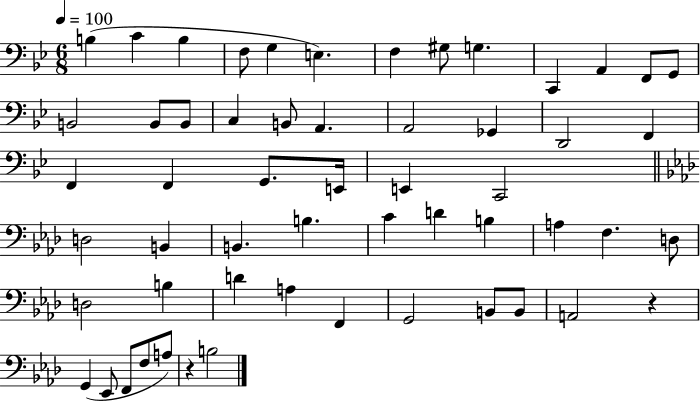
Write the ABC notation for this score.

X:1
T:
M:6/8
L:1/8
Q:1/4=100
K:Bb clef=bass
(=B,2 C2 =B,2 | F, G,2 =E,3) | F,2 ^G, =G,3 | C,,2 A,,2 F,, G,, |
=B,,4 =B,, =B,, | C,2 =B,, A,,3 | A,,4 _G,,2 | D,,4 F,,2 |
F,,2 F,,2 G,,3/2 =E,,/2 | =E,,2 C,,4 ||
K:Ab clef=bass
=D,4 =B,,2 | =B,,3 =B,3 | C2 =D2 =B,2 | =A,2 F,3 =D, |
=D,4 =B,2 | =D2 =A,2 F,,2 | G,,4 =B,, =B,, | =A,,4 z2 |
(G,,2 E,, F,, F, =A,) | z2 =B,4 |]